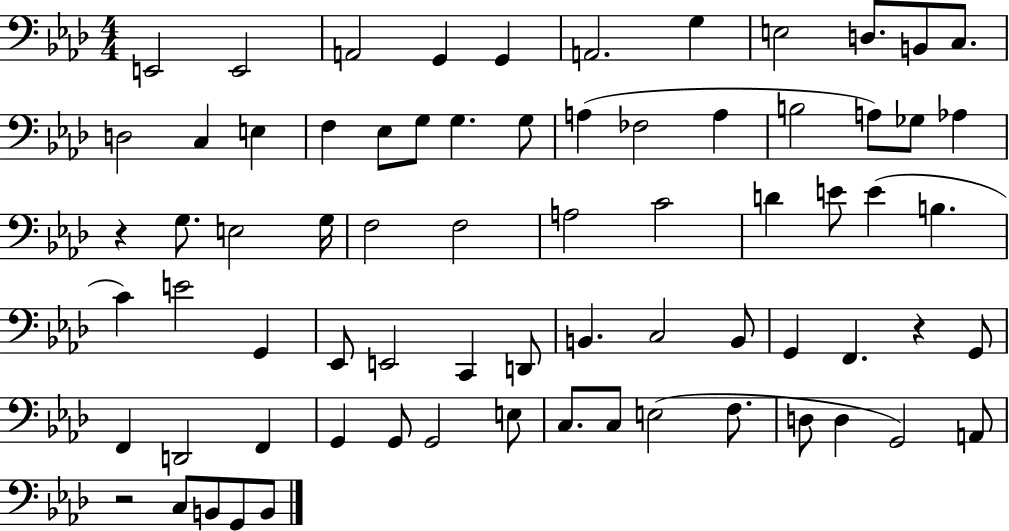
{
  \clef bass
  \numericTimeSignature
  \time 4/4
  \key aes \major
  e,2 e,2 | a,2 g,4 g,4 | a,2. g4 | e2 d8. b,8 c8. | \break d2 c4 e4 | f4 ees8 g8 g4. g8 | a4( fes2 a4 | b2 a8) ges8 aes4 | \break r4 g8. e2 g16 | f2 f2 | a2 c'2 | d'4 e'8 e'4( b4. | \break c'4) e'2 g,4 | ees,8 e,2 c,4 d,8 | b,4. c2 b,8 | g,4 f,4. r4 g,8 | \break f,4 d,2 f,4 | g,4 g,8 g,2 e8 | c8. c8 e2( f8. | d8 d4 g,2) a,8 | \break r2 c8 b,8 g,8 b,8 | \bar "|."
}